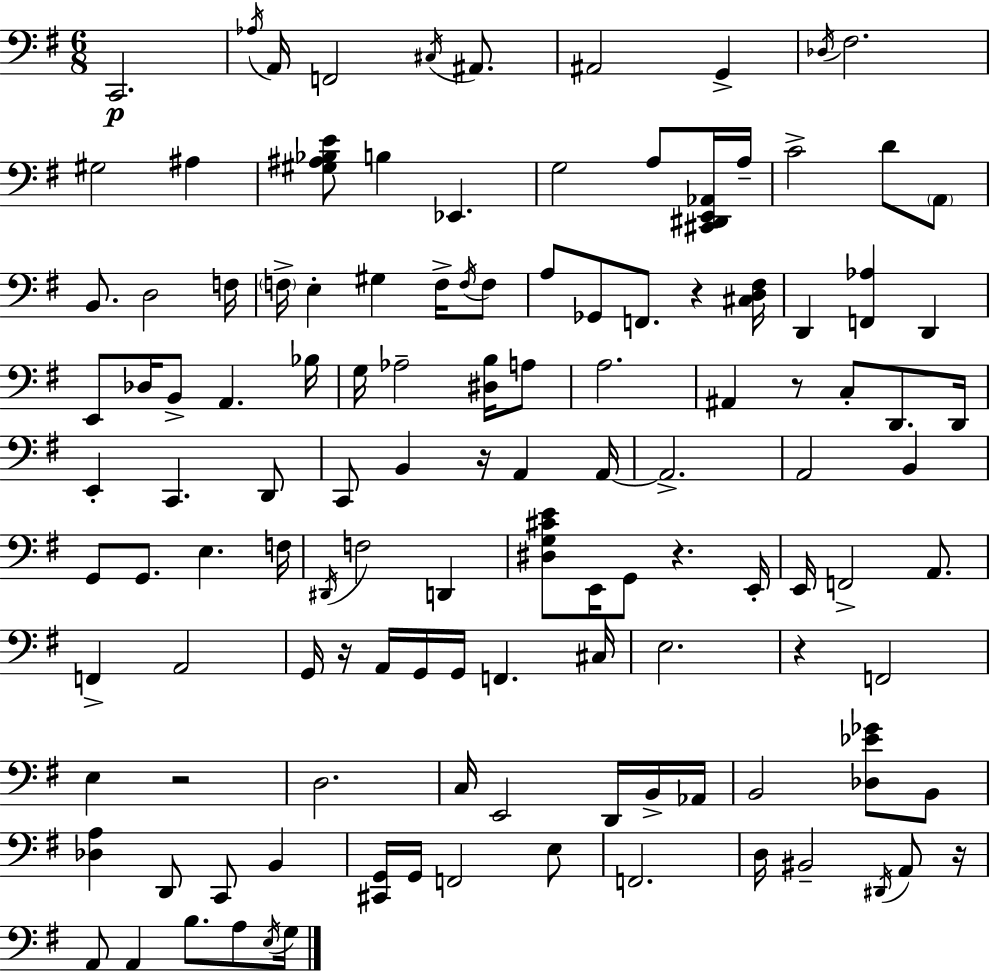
X:1
T:
M:6/8
L:1/8
K:Em clef=bass
!p!C,,6 | {/_A,/2} =A,,/2 =F,,4 {/^C,/2} ^A,,3/2 | ^A,,4 !accent!G,,2 | {/_D,/2} F,6 |
^G,4 ^A,2 | [^G,^A,_B,E] =B,2 _E,,3 | G,4 A, [^C,,^D,,E,,_A,,]/2 !tenuto!=A,/2 | !accent!C4 D A,, |
B,,3/2 D,4 =F,/2 | !accent!=F,/2 .E,2 ^G,2 !accent!=F,/2 {/=F,/2} =F, | A, _G,, =F,,3/2 z2 [^C,D,^F,]/2 | D,,2 [=F,,_A,]2 D,,2 |
E,, _D,/2 !accent!B,, A,,3 _B,/2 | G,/2 !tenuto!_A,4 [^D,B,]/2 =A, | A,6 | ^A,,2 z .C, D,,3/2 D,,/2 |
.E,,2 C,,3 D,, | C,, B,,2 z/2 A,,2 A,,/2- | !accent!A,,6 | A,,4 B,,2 |
G,, G,,3/2 E,3 =F,/2 | {/^D,,/2} =F,4 =D,,2 | [^D,G,^CE] E,,/2 G,, z3 .E,,/2 | E,,/2 !accent!=F,,4 A,,3/2 |
!accent!=F,,2 A,,4 | G,,/2 z/2 A,,/2 G,,/2 G,,/2 =F,,3 ^C,/2 | E,6 | z2 =F,,4 |
E,2 z4 | D,6 | C,/2 E,,4 D,,/2 !accent!B,,/2 _A,,/2 | B,,4 [_D,_E_G] B,, |
[_D,A,]2 =D,, C,, B,,2 | [^C,,G,,]/2 G,,/2 =F,,4 E, | =F,,6 | D,/2 !tenuto!^B,,4 {/^D,,/2} A,, z/2 |
A,, A,,2 B,3/2 A, {/E,/2} G,/2 |]